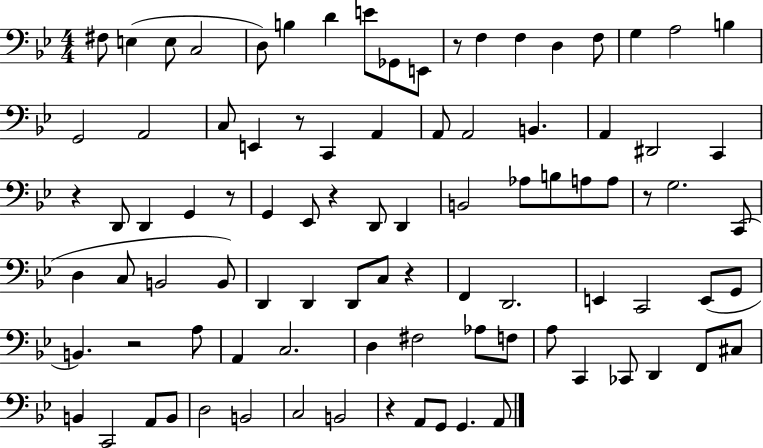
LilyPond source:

{
  \clef bass
  \numericTimeSignature
  \time 4/4
  \key bes \major
  fis8 e4( e8 c2 | d8) b4 d'4 e'8 ges,8 e,8 | r8 f4 f4 d4 f8 | g4 a2 b4 | \break g,2 a,2 | c8 e,4 r8 c,4 a,4 | a,8 a,2 b,4. | a,4 dis,2 c,4 | \break r4 d,8 d,4 g,4 r8 | g,4 ees,8 r4 d,8 d,4 | b,2 aes8 b8 a8 a8 | r8 g2. c,8( | \break d4 c8 b,2 b,8) | d,4 d,4 d,8 c8 r4 | f,4 d,2. | e,4 c,2 e,8( g,8 | \break b,4.) r2 a8 | a,4 c2. | d4 fis2 aes8 f8 | a8 c,4 ces,8 d,4 f,8 cis8 | \break b,4 c,2 a,8 b,8 | d2 b,2 | c2 b,2 | r4 a,8 g,8 g,4. a,8 | \break \bar "|."
}